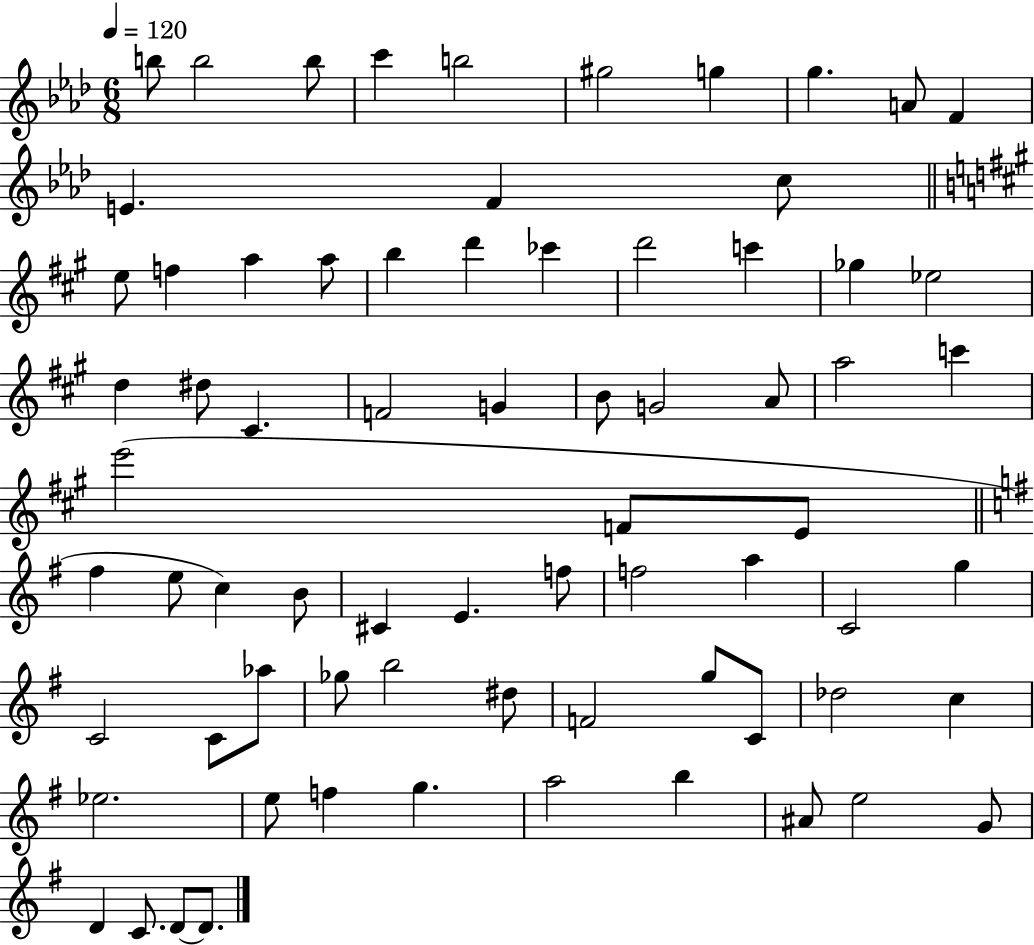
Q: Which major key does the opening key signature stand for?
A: Ab major